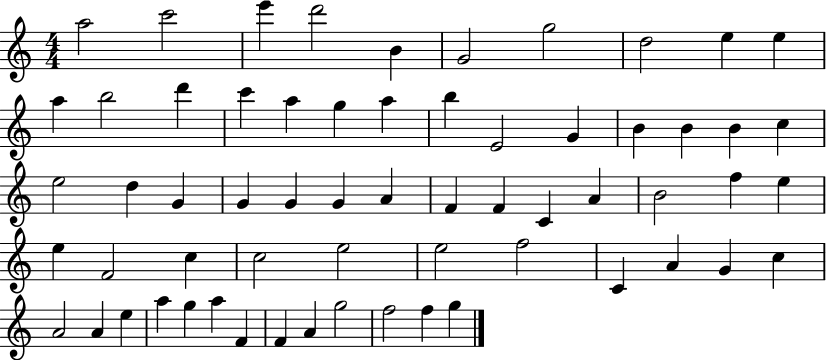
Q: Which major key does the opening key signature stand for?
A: C major